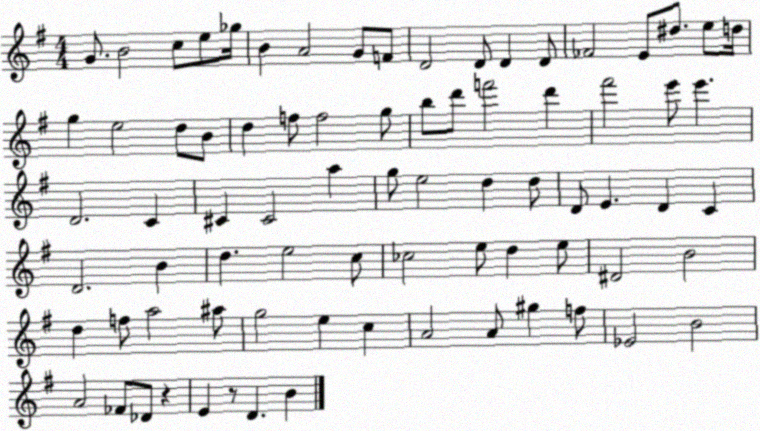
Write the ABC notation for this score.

X:1
T:
M:4/4
L:1/8
K:G
G3/2 B4 c e _g/2 | B2 A4 G =F | D4 D D2 D | _F4 E ^d3/2 e =d/2 |
g2 e4 d B | d2 =f =f4 g | b d' =f'4 d'2 | f'4 e' e'3 |
D6 C2 | ^C2 ^C4 a2 | g e4 d2 d | D E3 D2 C2 |
D6 B2 | d3 e4 c | _c4 e d2 e | ^D4 B4 |
d2 =f a4 ^a | g4 e2 c2 | A4 A ^g2 =f | _E4 B4 |
A4 _F _D z2 | E2 z D3 B2 |]